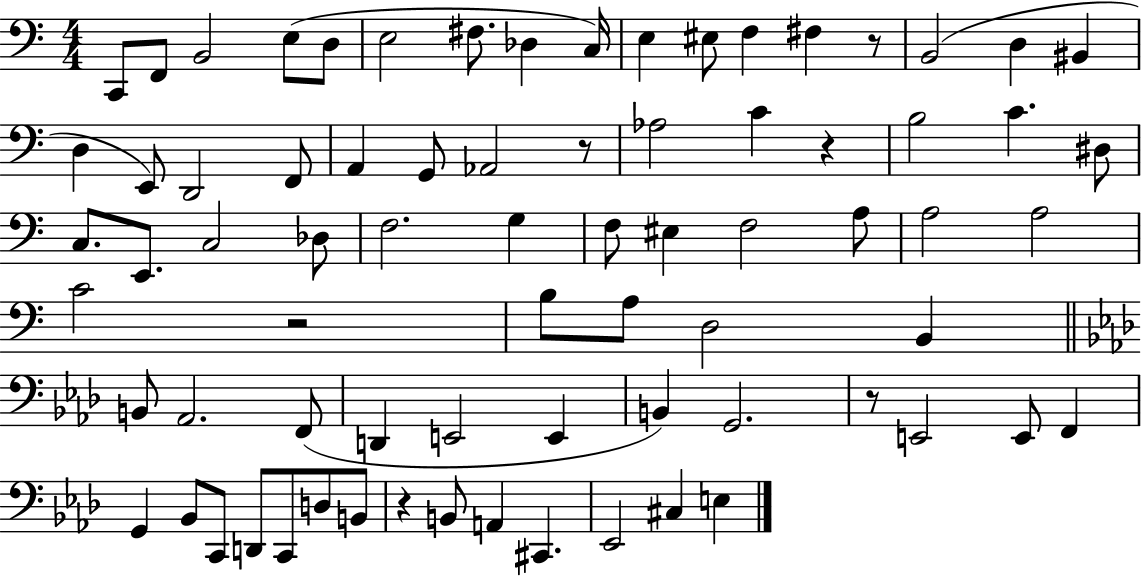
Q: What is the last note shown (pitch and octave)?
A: E3